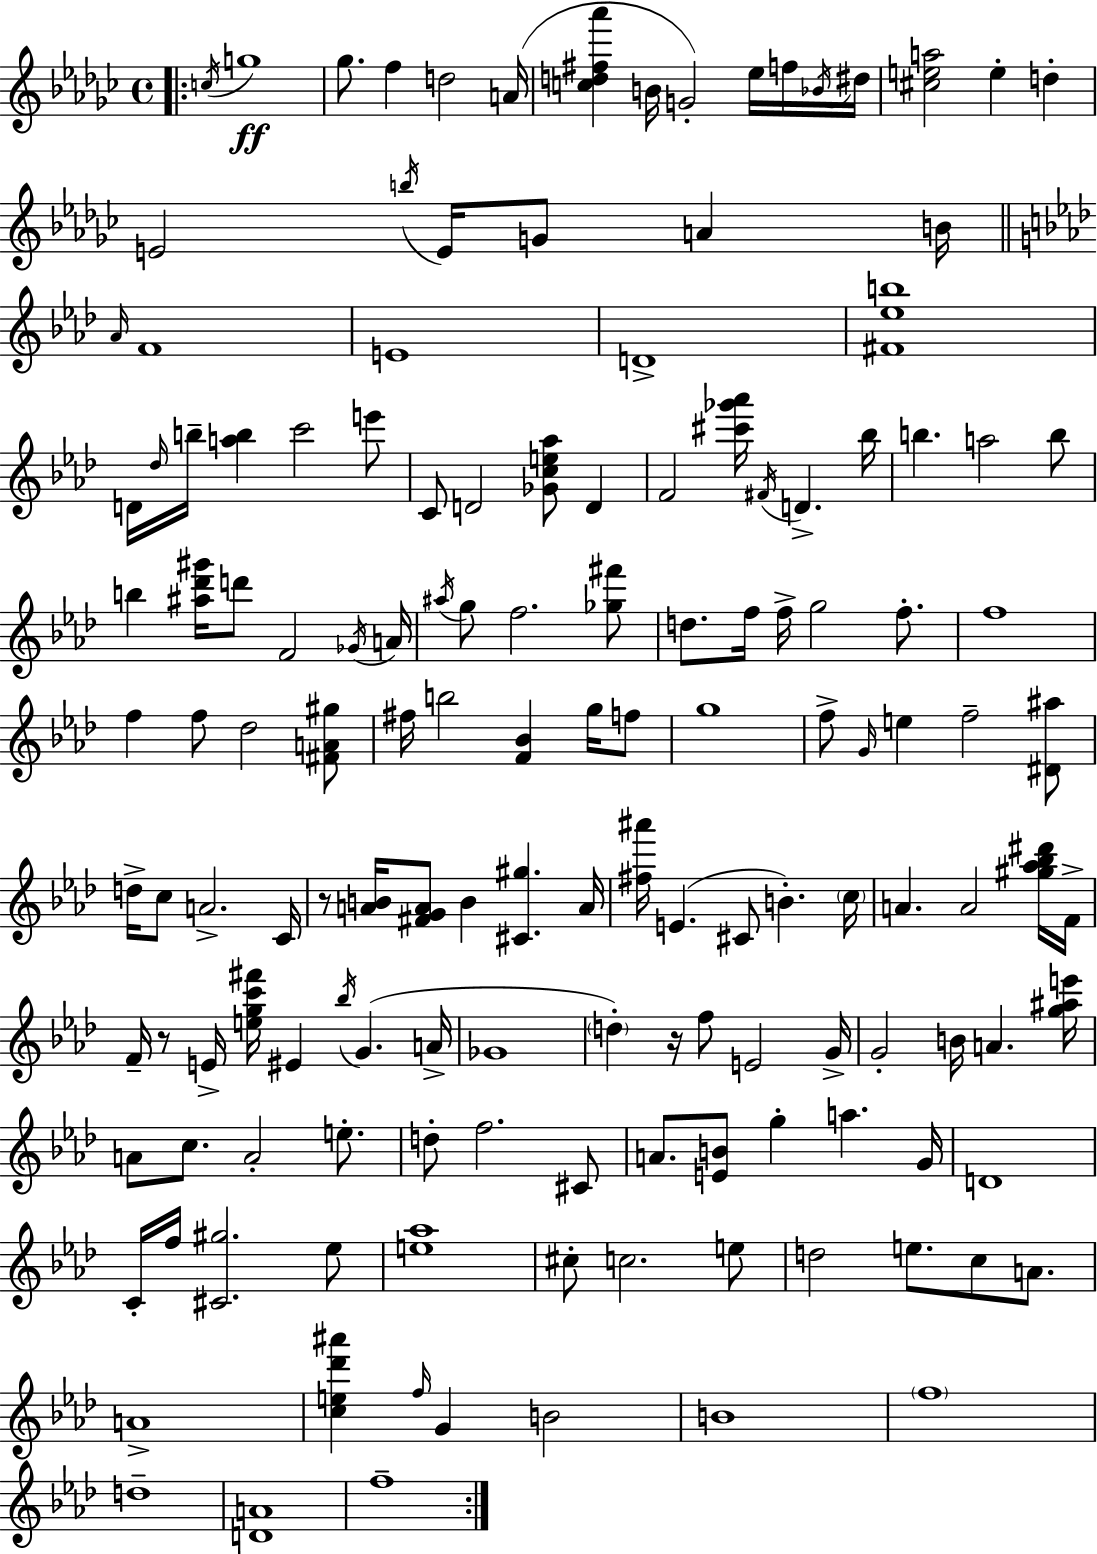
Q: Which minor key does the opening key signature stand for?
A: Eb minor